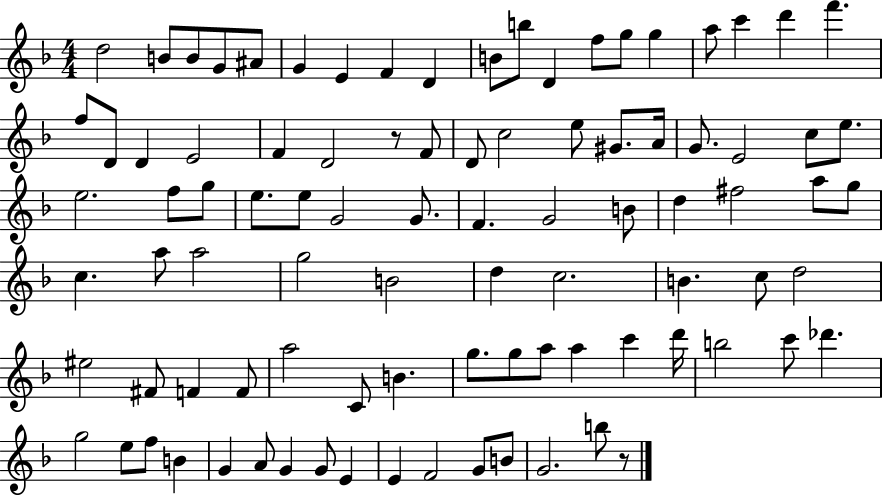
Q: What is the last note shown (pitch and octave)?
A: B5